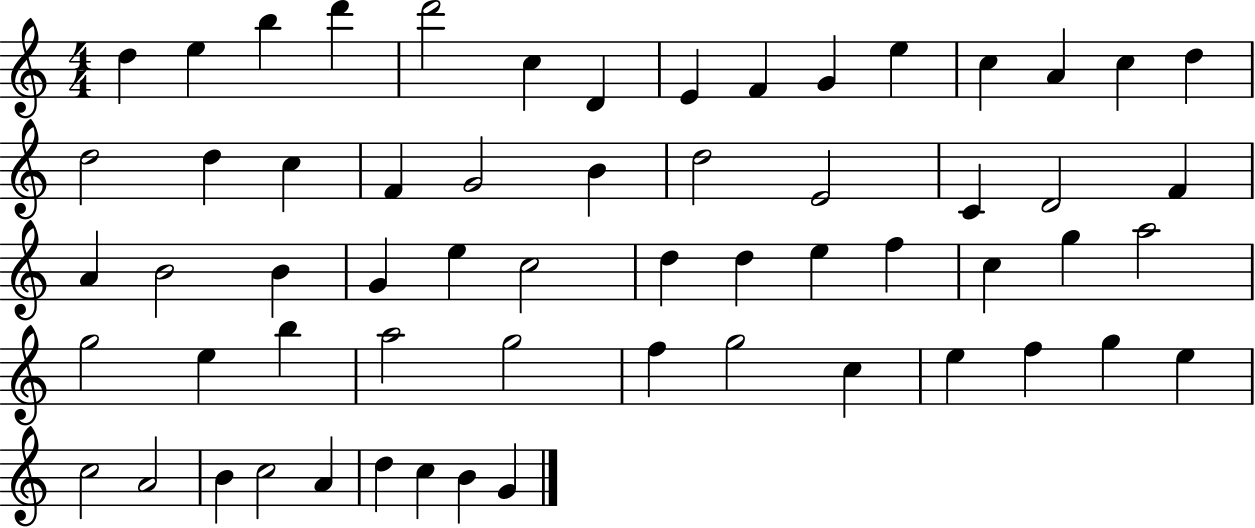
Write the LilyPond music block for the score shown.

{
  \clef treble
  \numericTimeSignature
  \time 4/4
  \key c \major
  d''4 e''4 b''4 d'''4 | d'''2 c''4 d'4 | e'4 f'4 g'4 e''4 | c''4 a'4 c''4 d''4 | \break d''2 d''4 c''4 | f'4 g'2 b'4 | d''2 e'2 | c'4 d'2 f'4 | \break a'4 b'2 b'4 | g'4 e''4 c''2 | d''4 d''4 e''4 f''4 | c''4 g''4 a''2 | \break g''2 e''4 b''4 | a''2 g''2 | f''4 g''2 c''4 | e''4 f''4 g''4 e''4 | \break c''2 a'2 | b'4 c''2 a'4 | d''4 c''4 b'4 g'4 | \bar "|."
}